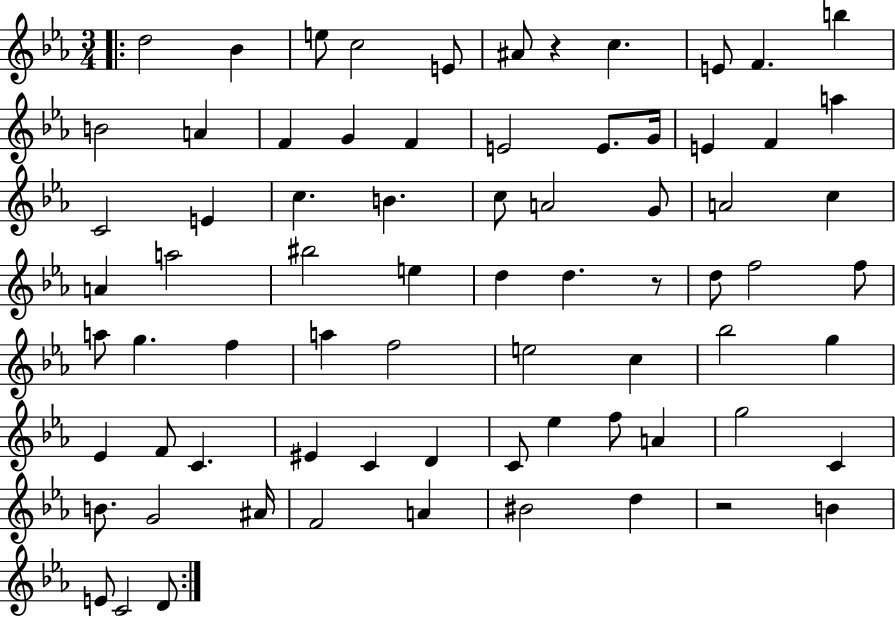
D5/h Bb4/q E5/e C5/h E4/e A#4/e R/q C5/q. E4/e F4/q. B5/q B4/h A4/q F4/q G4/q F4/q E4/h E4/e. G4/s E4/q F4/q A5/q C4/h E4/q C5/q. B4/q. C5/e A4/h G4/e A4/h C5/q A4/q A5/h B#5/h E5/q D5/q D5/q. R/e D5/e F5/h F5/e A5/e G5/q. F5/q A5/q F5/h E5/h C5/q Bb5/h G5/q Eb4/q F4/e C4/q. E#4/q C4/q D4/q C4/e Eb5/q F5/e A4/q G5/h C4/q B4/e. G4/h A#4/s F4/h A4/q B#4/h D5/q R/h B4/q E4/e C4/h D4/e